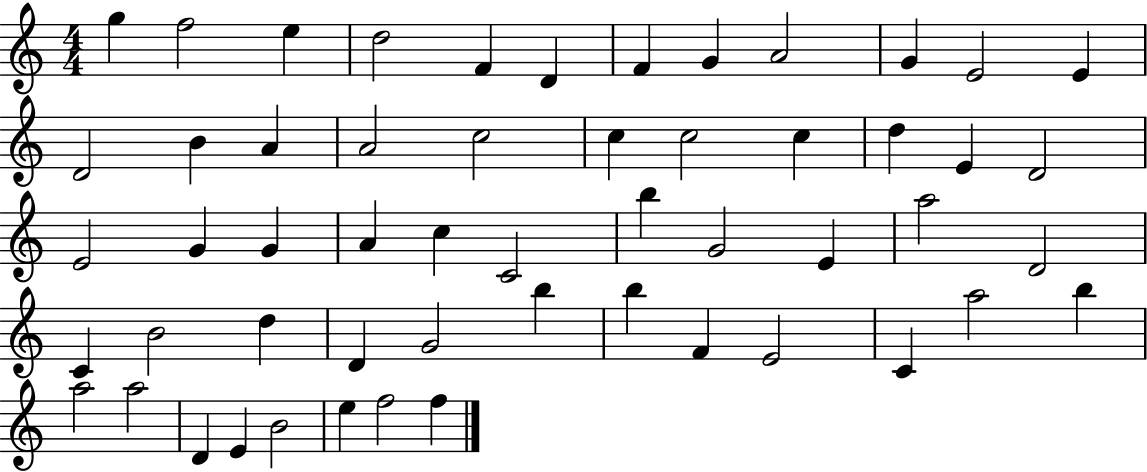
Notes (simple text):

G5/q F5/h E5/q D5/h F4/q D4/q F4/q G4/q A4/h G4/q E4/h E4/q D4/h B4/q A4/q A4/h C5/h C5/q C5/h C5/q D5/q E4/q D4/h E4/h G4/q G4/q A4/q C5/q C4/h B5/q G4/h E4/q A5/h D4/h C4/q B4/h D5/q D4/q G4/h B5/q B5/q F4/q E4/h C4/q A5/h B5/q A5/h A5/h D4/q E4/q B4/h E5/q F5/h F5/q